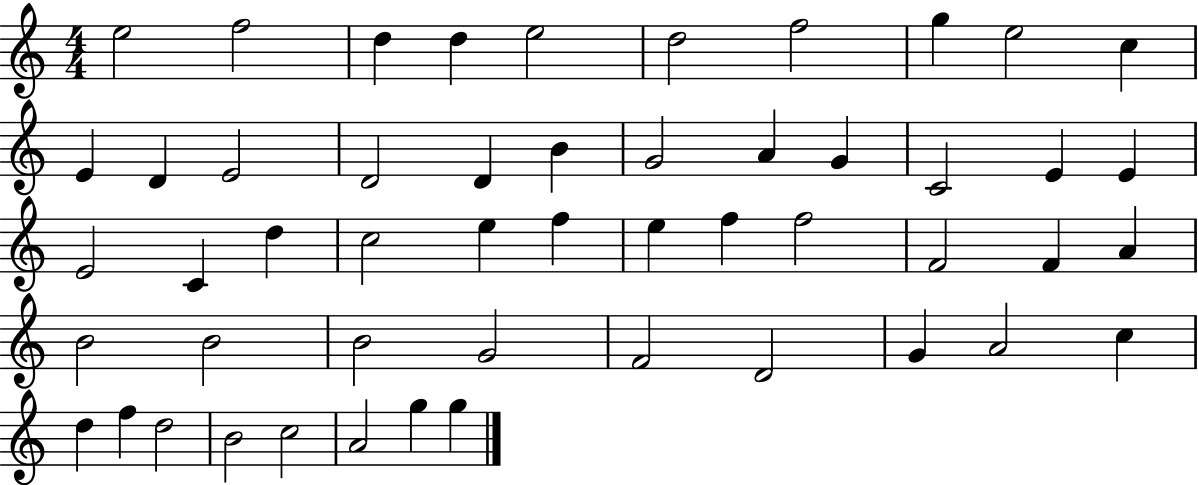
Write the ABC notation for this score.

X:1
T:
M:4/4
L:1/8
K:C
e4 f4 | d2 d2 e4 | d4 f4 | g2 e4 c2 |
E2 D2 E4 | D4 D2 B2 | G4 A2 G2 | C4 E2 E2 |
E4 C2 d2 | c4 e2 f2 | e2 f2 f4 | F4 F2 A2 |
B4 B4 | B4 G4 | F4 D4 | G2 A4 c2 |
d2 f2 d4 | B4 c4 | A4 g2 g2 |]